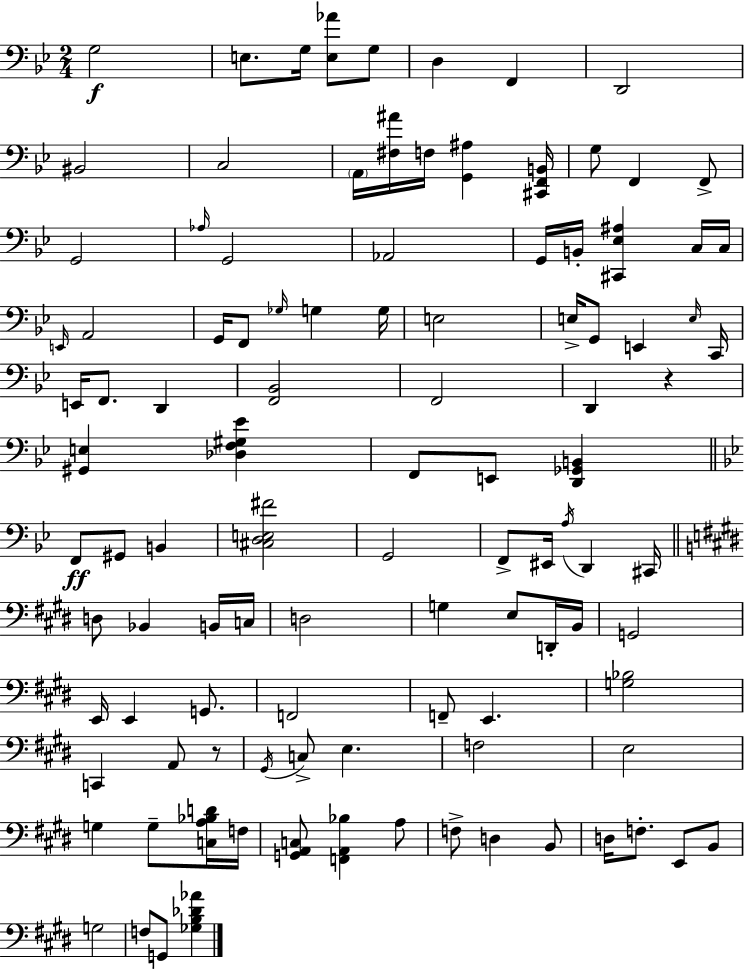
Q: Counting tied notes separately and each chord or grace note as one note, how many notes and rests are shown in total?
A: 105